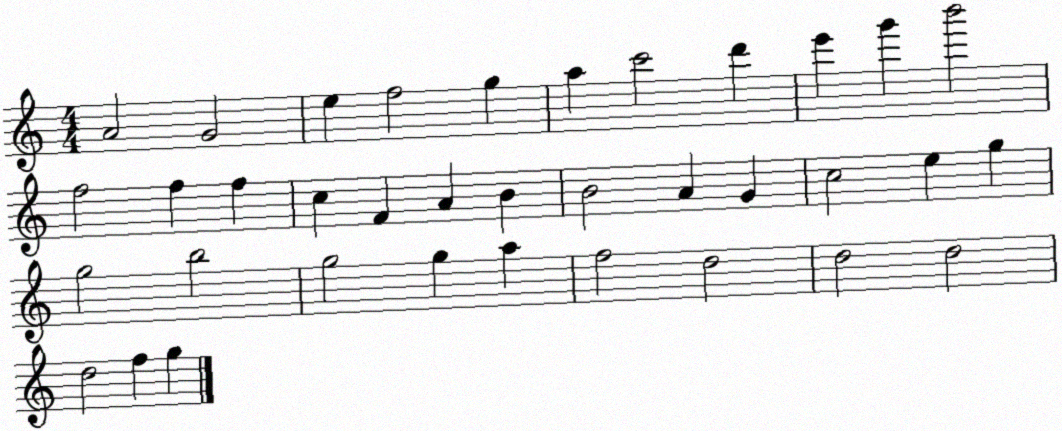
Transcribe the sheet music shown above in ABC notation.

X:1
T:
M:4/4
L:1/8
K:C
A4 G4 | e2 f4 g2 | a2 c'4 d'2 | e'2 g'2 b'4 |
f4 f2 f2 | c2 F2 A2 B2 | B4 A2 G2 | c4 e2 g2 |
g4 b4 | g4 g2 a2 | f4 d4 | d4 d4 |
d4 f2 g2 |]